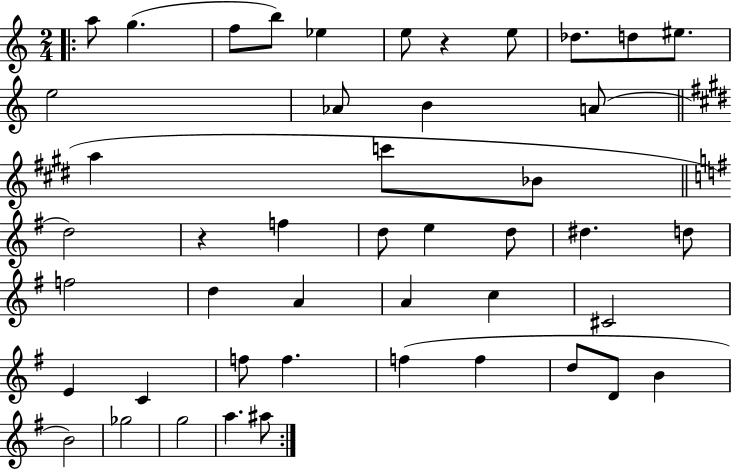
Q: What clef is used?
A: treble